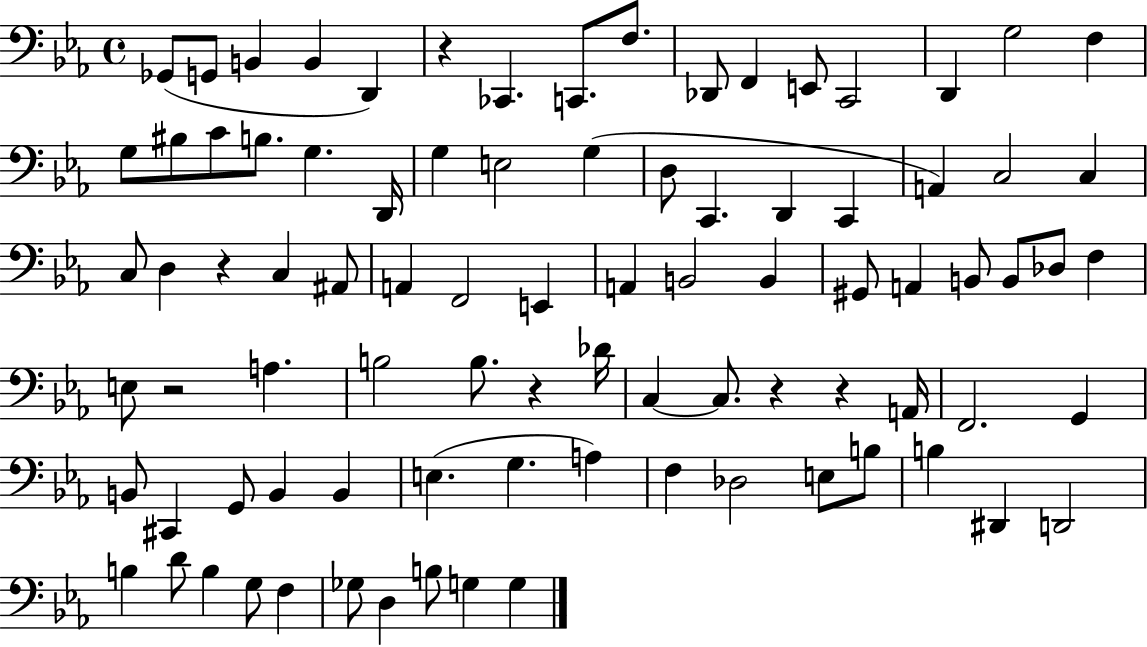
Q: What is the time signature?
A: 4/4